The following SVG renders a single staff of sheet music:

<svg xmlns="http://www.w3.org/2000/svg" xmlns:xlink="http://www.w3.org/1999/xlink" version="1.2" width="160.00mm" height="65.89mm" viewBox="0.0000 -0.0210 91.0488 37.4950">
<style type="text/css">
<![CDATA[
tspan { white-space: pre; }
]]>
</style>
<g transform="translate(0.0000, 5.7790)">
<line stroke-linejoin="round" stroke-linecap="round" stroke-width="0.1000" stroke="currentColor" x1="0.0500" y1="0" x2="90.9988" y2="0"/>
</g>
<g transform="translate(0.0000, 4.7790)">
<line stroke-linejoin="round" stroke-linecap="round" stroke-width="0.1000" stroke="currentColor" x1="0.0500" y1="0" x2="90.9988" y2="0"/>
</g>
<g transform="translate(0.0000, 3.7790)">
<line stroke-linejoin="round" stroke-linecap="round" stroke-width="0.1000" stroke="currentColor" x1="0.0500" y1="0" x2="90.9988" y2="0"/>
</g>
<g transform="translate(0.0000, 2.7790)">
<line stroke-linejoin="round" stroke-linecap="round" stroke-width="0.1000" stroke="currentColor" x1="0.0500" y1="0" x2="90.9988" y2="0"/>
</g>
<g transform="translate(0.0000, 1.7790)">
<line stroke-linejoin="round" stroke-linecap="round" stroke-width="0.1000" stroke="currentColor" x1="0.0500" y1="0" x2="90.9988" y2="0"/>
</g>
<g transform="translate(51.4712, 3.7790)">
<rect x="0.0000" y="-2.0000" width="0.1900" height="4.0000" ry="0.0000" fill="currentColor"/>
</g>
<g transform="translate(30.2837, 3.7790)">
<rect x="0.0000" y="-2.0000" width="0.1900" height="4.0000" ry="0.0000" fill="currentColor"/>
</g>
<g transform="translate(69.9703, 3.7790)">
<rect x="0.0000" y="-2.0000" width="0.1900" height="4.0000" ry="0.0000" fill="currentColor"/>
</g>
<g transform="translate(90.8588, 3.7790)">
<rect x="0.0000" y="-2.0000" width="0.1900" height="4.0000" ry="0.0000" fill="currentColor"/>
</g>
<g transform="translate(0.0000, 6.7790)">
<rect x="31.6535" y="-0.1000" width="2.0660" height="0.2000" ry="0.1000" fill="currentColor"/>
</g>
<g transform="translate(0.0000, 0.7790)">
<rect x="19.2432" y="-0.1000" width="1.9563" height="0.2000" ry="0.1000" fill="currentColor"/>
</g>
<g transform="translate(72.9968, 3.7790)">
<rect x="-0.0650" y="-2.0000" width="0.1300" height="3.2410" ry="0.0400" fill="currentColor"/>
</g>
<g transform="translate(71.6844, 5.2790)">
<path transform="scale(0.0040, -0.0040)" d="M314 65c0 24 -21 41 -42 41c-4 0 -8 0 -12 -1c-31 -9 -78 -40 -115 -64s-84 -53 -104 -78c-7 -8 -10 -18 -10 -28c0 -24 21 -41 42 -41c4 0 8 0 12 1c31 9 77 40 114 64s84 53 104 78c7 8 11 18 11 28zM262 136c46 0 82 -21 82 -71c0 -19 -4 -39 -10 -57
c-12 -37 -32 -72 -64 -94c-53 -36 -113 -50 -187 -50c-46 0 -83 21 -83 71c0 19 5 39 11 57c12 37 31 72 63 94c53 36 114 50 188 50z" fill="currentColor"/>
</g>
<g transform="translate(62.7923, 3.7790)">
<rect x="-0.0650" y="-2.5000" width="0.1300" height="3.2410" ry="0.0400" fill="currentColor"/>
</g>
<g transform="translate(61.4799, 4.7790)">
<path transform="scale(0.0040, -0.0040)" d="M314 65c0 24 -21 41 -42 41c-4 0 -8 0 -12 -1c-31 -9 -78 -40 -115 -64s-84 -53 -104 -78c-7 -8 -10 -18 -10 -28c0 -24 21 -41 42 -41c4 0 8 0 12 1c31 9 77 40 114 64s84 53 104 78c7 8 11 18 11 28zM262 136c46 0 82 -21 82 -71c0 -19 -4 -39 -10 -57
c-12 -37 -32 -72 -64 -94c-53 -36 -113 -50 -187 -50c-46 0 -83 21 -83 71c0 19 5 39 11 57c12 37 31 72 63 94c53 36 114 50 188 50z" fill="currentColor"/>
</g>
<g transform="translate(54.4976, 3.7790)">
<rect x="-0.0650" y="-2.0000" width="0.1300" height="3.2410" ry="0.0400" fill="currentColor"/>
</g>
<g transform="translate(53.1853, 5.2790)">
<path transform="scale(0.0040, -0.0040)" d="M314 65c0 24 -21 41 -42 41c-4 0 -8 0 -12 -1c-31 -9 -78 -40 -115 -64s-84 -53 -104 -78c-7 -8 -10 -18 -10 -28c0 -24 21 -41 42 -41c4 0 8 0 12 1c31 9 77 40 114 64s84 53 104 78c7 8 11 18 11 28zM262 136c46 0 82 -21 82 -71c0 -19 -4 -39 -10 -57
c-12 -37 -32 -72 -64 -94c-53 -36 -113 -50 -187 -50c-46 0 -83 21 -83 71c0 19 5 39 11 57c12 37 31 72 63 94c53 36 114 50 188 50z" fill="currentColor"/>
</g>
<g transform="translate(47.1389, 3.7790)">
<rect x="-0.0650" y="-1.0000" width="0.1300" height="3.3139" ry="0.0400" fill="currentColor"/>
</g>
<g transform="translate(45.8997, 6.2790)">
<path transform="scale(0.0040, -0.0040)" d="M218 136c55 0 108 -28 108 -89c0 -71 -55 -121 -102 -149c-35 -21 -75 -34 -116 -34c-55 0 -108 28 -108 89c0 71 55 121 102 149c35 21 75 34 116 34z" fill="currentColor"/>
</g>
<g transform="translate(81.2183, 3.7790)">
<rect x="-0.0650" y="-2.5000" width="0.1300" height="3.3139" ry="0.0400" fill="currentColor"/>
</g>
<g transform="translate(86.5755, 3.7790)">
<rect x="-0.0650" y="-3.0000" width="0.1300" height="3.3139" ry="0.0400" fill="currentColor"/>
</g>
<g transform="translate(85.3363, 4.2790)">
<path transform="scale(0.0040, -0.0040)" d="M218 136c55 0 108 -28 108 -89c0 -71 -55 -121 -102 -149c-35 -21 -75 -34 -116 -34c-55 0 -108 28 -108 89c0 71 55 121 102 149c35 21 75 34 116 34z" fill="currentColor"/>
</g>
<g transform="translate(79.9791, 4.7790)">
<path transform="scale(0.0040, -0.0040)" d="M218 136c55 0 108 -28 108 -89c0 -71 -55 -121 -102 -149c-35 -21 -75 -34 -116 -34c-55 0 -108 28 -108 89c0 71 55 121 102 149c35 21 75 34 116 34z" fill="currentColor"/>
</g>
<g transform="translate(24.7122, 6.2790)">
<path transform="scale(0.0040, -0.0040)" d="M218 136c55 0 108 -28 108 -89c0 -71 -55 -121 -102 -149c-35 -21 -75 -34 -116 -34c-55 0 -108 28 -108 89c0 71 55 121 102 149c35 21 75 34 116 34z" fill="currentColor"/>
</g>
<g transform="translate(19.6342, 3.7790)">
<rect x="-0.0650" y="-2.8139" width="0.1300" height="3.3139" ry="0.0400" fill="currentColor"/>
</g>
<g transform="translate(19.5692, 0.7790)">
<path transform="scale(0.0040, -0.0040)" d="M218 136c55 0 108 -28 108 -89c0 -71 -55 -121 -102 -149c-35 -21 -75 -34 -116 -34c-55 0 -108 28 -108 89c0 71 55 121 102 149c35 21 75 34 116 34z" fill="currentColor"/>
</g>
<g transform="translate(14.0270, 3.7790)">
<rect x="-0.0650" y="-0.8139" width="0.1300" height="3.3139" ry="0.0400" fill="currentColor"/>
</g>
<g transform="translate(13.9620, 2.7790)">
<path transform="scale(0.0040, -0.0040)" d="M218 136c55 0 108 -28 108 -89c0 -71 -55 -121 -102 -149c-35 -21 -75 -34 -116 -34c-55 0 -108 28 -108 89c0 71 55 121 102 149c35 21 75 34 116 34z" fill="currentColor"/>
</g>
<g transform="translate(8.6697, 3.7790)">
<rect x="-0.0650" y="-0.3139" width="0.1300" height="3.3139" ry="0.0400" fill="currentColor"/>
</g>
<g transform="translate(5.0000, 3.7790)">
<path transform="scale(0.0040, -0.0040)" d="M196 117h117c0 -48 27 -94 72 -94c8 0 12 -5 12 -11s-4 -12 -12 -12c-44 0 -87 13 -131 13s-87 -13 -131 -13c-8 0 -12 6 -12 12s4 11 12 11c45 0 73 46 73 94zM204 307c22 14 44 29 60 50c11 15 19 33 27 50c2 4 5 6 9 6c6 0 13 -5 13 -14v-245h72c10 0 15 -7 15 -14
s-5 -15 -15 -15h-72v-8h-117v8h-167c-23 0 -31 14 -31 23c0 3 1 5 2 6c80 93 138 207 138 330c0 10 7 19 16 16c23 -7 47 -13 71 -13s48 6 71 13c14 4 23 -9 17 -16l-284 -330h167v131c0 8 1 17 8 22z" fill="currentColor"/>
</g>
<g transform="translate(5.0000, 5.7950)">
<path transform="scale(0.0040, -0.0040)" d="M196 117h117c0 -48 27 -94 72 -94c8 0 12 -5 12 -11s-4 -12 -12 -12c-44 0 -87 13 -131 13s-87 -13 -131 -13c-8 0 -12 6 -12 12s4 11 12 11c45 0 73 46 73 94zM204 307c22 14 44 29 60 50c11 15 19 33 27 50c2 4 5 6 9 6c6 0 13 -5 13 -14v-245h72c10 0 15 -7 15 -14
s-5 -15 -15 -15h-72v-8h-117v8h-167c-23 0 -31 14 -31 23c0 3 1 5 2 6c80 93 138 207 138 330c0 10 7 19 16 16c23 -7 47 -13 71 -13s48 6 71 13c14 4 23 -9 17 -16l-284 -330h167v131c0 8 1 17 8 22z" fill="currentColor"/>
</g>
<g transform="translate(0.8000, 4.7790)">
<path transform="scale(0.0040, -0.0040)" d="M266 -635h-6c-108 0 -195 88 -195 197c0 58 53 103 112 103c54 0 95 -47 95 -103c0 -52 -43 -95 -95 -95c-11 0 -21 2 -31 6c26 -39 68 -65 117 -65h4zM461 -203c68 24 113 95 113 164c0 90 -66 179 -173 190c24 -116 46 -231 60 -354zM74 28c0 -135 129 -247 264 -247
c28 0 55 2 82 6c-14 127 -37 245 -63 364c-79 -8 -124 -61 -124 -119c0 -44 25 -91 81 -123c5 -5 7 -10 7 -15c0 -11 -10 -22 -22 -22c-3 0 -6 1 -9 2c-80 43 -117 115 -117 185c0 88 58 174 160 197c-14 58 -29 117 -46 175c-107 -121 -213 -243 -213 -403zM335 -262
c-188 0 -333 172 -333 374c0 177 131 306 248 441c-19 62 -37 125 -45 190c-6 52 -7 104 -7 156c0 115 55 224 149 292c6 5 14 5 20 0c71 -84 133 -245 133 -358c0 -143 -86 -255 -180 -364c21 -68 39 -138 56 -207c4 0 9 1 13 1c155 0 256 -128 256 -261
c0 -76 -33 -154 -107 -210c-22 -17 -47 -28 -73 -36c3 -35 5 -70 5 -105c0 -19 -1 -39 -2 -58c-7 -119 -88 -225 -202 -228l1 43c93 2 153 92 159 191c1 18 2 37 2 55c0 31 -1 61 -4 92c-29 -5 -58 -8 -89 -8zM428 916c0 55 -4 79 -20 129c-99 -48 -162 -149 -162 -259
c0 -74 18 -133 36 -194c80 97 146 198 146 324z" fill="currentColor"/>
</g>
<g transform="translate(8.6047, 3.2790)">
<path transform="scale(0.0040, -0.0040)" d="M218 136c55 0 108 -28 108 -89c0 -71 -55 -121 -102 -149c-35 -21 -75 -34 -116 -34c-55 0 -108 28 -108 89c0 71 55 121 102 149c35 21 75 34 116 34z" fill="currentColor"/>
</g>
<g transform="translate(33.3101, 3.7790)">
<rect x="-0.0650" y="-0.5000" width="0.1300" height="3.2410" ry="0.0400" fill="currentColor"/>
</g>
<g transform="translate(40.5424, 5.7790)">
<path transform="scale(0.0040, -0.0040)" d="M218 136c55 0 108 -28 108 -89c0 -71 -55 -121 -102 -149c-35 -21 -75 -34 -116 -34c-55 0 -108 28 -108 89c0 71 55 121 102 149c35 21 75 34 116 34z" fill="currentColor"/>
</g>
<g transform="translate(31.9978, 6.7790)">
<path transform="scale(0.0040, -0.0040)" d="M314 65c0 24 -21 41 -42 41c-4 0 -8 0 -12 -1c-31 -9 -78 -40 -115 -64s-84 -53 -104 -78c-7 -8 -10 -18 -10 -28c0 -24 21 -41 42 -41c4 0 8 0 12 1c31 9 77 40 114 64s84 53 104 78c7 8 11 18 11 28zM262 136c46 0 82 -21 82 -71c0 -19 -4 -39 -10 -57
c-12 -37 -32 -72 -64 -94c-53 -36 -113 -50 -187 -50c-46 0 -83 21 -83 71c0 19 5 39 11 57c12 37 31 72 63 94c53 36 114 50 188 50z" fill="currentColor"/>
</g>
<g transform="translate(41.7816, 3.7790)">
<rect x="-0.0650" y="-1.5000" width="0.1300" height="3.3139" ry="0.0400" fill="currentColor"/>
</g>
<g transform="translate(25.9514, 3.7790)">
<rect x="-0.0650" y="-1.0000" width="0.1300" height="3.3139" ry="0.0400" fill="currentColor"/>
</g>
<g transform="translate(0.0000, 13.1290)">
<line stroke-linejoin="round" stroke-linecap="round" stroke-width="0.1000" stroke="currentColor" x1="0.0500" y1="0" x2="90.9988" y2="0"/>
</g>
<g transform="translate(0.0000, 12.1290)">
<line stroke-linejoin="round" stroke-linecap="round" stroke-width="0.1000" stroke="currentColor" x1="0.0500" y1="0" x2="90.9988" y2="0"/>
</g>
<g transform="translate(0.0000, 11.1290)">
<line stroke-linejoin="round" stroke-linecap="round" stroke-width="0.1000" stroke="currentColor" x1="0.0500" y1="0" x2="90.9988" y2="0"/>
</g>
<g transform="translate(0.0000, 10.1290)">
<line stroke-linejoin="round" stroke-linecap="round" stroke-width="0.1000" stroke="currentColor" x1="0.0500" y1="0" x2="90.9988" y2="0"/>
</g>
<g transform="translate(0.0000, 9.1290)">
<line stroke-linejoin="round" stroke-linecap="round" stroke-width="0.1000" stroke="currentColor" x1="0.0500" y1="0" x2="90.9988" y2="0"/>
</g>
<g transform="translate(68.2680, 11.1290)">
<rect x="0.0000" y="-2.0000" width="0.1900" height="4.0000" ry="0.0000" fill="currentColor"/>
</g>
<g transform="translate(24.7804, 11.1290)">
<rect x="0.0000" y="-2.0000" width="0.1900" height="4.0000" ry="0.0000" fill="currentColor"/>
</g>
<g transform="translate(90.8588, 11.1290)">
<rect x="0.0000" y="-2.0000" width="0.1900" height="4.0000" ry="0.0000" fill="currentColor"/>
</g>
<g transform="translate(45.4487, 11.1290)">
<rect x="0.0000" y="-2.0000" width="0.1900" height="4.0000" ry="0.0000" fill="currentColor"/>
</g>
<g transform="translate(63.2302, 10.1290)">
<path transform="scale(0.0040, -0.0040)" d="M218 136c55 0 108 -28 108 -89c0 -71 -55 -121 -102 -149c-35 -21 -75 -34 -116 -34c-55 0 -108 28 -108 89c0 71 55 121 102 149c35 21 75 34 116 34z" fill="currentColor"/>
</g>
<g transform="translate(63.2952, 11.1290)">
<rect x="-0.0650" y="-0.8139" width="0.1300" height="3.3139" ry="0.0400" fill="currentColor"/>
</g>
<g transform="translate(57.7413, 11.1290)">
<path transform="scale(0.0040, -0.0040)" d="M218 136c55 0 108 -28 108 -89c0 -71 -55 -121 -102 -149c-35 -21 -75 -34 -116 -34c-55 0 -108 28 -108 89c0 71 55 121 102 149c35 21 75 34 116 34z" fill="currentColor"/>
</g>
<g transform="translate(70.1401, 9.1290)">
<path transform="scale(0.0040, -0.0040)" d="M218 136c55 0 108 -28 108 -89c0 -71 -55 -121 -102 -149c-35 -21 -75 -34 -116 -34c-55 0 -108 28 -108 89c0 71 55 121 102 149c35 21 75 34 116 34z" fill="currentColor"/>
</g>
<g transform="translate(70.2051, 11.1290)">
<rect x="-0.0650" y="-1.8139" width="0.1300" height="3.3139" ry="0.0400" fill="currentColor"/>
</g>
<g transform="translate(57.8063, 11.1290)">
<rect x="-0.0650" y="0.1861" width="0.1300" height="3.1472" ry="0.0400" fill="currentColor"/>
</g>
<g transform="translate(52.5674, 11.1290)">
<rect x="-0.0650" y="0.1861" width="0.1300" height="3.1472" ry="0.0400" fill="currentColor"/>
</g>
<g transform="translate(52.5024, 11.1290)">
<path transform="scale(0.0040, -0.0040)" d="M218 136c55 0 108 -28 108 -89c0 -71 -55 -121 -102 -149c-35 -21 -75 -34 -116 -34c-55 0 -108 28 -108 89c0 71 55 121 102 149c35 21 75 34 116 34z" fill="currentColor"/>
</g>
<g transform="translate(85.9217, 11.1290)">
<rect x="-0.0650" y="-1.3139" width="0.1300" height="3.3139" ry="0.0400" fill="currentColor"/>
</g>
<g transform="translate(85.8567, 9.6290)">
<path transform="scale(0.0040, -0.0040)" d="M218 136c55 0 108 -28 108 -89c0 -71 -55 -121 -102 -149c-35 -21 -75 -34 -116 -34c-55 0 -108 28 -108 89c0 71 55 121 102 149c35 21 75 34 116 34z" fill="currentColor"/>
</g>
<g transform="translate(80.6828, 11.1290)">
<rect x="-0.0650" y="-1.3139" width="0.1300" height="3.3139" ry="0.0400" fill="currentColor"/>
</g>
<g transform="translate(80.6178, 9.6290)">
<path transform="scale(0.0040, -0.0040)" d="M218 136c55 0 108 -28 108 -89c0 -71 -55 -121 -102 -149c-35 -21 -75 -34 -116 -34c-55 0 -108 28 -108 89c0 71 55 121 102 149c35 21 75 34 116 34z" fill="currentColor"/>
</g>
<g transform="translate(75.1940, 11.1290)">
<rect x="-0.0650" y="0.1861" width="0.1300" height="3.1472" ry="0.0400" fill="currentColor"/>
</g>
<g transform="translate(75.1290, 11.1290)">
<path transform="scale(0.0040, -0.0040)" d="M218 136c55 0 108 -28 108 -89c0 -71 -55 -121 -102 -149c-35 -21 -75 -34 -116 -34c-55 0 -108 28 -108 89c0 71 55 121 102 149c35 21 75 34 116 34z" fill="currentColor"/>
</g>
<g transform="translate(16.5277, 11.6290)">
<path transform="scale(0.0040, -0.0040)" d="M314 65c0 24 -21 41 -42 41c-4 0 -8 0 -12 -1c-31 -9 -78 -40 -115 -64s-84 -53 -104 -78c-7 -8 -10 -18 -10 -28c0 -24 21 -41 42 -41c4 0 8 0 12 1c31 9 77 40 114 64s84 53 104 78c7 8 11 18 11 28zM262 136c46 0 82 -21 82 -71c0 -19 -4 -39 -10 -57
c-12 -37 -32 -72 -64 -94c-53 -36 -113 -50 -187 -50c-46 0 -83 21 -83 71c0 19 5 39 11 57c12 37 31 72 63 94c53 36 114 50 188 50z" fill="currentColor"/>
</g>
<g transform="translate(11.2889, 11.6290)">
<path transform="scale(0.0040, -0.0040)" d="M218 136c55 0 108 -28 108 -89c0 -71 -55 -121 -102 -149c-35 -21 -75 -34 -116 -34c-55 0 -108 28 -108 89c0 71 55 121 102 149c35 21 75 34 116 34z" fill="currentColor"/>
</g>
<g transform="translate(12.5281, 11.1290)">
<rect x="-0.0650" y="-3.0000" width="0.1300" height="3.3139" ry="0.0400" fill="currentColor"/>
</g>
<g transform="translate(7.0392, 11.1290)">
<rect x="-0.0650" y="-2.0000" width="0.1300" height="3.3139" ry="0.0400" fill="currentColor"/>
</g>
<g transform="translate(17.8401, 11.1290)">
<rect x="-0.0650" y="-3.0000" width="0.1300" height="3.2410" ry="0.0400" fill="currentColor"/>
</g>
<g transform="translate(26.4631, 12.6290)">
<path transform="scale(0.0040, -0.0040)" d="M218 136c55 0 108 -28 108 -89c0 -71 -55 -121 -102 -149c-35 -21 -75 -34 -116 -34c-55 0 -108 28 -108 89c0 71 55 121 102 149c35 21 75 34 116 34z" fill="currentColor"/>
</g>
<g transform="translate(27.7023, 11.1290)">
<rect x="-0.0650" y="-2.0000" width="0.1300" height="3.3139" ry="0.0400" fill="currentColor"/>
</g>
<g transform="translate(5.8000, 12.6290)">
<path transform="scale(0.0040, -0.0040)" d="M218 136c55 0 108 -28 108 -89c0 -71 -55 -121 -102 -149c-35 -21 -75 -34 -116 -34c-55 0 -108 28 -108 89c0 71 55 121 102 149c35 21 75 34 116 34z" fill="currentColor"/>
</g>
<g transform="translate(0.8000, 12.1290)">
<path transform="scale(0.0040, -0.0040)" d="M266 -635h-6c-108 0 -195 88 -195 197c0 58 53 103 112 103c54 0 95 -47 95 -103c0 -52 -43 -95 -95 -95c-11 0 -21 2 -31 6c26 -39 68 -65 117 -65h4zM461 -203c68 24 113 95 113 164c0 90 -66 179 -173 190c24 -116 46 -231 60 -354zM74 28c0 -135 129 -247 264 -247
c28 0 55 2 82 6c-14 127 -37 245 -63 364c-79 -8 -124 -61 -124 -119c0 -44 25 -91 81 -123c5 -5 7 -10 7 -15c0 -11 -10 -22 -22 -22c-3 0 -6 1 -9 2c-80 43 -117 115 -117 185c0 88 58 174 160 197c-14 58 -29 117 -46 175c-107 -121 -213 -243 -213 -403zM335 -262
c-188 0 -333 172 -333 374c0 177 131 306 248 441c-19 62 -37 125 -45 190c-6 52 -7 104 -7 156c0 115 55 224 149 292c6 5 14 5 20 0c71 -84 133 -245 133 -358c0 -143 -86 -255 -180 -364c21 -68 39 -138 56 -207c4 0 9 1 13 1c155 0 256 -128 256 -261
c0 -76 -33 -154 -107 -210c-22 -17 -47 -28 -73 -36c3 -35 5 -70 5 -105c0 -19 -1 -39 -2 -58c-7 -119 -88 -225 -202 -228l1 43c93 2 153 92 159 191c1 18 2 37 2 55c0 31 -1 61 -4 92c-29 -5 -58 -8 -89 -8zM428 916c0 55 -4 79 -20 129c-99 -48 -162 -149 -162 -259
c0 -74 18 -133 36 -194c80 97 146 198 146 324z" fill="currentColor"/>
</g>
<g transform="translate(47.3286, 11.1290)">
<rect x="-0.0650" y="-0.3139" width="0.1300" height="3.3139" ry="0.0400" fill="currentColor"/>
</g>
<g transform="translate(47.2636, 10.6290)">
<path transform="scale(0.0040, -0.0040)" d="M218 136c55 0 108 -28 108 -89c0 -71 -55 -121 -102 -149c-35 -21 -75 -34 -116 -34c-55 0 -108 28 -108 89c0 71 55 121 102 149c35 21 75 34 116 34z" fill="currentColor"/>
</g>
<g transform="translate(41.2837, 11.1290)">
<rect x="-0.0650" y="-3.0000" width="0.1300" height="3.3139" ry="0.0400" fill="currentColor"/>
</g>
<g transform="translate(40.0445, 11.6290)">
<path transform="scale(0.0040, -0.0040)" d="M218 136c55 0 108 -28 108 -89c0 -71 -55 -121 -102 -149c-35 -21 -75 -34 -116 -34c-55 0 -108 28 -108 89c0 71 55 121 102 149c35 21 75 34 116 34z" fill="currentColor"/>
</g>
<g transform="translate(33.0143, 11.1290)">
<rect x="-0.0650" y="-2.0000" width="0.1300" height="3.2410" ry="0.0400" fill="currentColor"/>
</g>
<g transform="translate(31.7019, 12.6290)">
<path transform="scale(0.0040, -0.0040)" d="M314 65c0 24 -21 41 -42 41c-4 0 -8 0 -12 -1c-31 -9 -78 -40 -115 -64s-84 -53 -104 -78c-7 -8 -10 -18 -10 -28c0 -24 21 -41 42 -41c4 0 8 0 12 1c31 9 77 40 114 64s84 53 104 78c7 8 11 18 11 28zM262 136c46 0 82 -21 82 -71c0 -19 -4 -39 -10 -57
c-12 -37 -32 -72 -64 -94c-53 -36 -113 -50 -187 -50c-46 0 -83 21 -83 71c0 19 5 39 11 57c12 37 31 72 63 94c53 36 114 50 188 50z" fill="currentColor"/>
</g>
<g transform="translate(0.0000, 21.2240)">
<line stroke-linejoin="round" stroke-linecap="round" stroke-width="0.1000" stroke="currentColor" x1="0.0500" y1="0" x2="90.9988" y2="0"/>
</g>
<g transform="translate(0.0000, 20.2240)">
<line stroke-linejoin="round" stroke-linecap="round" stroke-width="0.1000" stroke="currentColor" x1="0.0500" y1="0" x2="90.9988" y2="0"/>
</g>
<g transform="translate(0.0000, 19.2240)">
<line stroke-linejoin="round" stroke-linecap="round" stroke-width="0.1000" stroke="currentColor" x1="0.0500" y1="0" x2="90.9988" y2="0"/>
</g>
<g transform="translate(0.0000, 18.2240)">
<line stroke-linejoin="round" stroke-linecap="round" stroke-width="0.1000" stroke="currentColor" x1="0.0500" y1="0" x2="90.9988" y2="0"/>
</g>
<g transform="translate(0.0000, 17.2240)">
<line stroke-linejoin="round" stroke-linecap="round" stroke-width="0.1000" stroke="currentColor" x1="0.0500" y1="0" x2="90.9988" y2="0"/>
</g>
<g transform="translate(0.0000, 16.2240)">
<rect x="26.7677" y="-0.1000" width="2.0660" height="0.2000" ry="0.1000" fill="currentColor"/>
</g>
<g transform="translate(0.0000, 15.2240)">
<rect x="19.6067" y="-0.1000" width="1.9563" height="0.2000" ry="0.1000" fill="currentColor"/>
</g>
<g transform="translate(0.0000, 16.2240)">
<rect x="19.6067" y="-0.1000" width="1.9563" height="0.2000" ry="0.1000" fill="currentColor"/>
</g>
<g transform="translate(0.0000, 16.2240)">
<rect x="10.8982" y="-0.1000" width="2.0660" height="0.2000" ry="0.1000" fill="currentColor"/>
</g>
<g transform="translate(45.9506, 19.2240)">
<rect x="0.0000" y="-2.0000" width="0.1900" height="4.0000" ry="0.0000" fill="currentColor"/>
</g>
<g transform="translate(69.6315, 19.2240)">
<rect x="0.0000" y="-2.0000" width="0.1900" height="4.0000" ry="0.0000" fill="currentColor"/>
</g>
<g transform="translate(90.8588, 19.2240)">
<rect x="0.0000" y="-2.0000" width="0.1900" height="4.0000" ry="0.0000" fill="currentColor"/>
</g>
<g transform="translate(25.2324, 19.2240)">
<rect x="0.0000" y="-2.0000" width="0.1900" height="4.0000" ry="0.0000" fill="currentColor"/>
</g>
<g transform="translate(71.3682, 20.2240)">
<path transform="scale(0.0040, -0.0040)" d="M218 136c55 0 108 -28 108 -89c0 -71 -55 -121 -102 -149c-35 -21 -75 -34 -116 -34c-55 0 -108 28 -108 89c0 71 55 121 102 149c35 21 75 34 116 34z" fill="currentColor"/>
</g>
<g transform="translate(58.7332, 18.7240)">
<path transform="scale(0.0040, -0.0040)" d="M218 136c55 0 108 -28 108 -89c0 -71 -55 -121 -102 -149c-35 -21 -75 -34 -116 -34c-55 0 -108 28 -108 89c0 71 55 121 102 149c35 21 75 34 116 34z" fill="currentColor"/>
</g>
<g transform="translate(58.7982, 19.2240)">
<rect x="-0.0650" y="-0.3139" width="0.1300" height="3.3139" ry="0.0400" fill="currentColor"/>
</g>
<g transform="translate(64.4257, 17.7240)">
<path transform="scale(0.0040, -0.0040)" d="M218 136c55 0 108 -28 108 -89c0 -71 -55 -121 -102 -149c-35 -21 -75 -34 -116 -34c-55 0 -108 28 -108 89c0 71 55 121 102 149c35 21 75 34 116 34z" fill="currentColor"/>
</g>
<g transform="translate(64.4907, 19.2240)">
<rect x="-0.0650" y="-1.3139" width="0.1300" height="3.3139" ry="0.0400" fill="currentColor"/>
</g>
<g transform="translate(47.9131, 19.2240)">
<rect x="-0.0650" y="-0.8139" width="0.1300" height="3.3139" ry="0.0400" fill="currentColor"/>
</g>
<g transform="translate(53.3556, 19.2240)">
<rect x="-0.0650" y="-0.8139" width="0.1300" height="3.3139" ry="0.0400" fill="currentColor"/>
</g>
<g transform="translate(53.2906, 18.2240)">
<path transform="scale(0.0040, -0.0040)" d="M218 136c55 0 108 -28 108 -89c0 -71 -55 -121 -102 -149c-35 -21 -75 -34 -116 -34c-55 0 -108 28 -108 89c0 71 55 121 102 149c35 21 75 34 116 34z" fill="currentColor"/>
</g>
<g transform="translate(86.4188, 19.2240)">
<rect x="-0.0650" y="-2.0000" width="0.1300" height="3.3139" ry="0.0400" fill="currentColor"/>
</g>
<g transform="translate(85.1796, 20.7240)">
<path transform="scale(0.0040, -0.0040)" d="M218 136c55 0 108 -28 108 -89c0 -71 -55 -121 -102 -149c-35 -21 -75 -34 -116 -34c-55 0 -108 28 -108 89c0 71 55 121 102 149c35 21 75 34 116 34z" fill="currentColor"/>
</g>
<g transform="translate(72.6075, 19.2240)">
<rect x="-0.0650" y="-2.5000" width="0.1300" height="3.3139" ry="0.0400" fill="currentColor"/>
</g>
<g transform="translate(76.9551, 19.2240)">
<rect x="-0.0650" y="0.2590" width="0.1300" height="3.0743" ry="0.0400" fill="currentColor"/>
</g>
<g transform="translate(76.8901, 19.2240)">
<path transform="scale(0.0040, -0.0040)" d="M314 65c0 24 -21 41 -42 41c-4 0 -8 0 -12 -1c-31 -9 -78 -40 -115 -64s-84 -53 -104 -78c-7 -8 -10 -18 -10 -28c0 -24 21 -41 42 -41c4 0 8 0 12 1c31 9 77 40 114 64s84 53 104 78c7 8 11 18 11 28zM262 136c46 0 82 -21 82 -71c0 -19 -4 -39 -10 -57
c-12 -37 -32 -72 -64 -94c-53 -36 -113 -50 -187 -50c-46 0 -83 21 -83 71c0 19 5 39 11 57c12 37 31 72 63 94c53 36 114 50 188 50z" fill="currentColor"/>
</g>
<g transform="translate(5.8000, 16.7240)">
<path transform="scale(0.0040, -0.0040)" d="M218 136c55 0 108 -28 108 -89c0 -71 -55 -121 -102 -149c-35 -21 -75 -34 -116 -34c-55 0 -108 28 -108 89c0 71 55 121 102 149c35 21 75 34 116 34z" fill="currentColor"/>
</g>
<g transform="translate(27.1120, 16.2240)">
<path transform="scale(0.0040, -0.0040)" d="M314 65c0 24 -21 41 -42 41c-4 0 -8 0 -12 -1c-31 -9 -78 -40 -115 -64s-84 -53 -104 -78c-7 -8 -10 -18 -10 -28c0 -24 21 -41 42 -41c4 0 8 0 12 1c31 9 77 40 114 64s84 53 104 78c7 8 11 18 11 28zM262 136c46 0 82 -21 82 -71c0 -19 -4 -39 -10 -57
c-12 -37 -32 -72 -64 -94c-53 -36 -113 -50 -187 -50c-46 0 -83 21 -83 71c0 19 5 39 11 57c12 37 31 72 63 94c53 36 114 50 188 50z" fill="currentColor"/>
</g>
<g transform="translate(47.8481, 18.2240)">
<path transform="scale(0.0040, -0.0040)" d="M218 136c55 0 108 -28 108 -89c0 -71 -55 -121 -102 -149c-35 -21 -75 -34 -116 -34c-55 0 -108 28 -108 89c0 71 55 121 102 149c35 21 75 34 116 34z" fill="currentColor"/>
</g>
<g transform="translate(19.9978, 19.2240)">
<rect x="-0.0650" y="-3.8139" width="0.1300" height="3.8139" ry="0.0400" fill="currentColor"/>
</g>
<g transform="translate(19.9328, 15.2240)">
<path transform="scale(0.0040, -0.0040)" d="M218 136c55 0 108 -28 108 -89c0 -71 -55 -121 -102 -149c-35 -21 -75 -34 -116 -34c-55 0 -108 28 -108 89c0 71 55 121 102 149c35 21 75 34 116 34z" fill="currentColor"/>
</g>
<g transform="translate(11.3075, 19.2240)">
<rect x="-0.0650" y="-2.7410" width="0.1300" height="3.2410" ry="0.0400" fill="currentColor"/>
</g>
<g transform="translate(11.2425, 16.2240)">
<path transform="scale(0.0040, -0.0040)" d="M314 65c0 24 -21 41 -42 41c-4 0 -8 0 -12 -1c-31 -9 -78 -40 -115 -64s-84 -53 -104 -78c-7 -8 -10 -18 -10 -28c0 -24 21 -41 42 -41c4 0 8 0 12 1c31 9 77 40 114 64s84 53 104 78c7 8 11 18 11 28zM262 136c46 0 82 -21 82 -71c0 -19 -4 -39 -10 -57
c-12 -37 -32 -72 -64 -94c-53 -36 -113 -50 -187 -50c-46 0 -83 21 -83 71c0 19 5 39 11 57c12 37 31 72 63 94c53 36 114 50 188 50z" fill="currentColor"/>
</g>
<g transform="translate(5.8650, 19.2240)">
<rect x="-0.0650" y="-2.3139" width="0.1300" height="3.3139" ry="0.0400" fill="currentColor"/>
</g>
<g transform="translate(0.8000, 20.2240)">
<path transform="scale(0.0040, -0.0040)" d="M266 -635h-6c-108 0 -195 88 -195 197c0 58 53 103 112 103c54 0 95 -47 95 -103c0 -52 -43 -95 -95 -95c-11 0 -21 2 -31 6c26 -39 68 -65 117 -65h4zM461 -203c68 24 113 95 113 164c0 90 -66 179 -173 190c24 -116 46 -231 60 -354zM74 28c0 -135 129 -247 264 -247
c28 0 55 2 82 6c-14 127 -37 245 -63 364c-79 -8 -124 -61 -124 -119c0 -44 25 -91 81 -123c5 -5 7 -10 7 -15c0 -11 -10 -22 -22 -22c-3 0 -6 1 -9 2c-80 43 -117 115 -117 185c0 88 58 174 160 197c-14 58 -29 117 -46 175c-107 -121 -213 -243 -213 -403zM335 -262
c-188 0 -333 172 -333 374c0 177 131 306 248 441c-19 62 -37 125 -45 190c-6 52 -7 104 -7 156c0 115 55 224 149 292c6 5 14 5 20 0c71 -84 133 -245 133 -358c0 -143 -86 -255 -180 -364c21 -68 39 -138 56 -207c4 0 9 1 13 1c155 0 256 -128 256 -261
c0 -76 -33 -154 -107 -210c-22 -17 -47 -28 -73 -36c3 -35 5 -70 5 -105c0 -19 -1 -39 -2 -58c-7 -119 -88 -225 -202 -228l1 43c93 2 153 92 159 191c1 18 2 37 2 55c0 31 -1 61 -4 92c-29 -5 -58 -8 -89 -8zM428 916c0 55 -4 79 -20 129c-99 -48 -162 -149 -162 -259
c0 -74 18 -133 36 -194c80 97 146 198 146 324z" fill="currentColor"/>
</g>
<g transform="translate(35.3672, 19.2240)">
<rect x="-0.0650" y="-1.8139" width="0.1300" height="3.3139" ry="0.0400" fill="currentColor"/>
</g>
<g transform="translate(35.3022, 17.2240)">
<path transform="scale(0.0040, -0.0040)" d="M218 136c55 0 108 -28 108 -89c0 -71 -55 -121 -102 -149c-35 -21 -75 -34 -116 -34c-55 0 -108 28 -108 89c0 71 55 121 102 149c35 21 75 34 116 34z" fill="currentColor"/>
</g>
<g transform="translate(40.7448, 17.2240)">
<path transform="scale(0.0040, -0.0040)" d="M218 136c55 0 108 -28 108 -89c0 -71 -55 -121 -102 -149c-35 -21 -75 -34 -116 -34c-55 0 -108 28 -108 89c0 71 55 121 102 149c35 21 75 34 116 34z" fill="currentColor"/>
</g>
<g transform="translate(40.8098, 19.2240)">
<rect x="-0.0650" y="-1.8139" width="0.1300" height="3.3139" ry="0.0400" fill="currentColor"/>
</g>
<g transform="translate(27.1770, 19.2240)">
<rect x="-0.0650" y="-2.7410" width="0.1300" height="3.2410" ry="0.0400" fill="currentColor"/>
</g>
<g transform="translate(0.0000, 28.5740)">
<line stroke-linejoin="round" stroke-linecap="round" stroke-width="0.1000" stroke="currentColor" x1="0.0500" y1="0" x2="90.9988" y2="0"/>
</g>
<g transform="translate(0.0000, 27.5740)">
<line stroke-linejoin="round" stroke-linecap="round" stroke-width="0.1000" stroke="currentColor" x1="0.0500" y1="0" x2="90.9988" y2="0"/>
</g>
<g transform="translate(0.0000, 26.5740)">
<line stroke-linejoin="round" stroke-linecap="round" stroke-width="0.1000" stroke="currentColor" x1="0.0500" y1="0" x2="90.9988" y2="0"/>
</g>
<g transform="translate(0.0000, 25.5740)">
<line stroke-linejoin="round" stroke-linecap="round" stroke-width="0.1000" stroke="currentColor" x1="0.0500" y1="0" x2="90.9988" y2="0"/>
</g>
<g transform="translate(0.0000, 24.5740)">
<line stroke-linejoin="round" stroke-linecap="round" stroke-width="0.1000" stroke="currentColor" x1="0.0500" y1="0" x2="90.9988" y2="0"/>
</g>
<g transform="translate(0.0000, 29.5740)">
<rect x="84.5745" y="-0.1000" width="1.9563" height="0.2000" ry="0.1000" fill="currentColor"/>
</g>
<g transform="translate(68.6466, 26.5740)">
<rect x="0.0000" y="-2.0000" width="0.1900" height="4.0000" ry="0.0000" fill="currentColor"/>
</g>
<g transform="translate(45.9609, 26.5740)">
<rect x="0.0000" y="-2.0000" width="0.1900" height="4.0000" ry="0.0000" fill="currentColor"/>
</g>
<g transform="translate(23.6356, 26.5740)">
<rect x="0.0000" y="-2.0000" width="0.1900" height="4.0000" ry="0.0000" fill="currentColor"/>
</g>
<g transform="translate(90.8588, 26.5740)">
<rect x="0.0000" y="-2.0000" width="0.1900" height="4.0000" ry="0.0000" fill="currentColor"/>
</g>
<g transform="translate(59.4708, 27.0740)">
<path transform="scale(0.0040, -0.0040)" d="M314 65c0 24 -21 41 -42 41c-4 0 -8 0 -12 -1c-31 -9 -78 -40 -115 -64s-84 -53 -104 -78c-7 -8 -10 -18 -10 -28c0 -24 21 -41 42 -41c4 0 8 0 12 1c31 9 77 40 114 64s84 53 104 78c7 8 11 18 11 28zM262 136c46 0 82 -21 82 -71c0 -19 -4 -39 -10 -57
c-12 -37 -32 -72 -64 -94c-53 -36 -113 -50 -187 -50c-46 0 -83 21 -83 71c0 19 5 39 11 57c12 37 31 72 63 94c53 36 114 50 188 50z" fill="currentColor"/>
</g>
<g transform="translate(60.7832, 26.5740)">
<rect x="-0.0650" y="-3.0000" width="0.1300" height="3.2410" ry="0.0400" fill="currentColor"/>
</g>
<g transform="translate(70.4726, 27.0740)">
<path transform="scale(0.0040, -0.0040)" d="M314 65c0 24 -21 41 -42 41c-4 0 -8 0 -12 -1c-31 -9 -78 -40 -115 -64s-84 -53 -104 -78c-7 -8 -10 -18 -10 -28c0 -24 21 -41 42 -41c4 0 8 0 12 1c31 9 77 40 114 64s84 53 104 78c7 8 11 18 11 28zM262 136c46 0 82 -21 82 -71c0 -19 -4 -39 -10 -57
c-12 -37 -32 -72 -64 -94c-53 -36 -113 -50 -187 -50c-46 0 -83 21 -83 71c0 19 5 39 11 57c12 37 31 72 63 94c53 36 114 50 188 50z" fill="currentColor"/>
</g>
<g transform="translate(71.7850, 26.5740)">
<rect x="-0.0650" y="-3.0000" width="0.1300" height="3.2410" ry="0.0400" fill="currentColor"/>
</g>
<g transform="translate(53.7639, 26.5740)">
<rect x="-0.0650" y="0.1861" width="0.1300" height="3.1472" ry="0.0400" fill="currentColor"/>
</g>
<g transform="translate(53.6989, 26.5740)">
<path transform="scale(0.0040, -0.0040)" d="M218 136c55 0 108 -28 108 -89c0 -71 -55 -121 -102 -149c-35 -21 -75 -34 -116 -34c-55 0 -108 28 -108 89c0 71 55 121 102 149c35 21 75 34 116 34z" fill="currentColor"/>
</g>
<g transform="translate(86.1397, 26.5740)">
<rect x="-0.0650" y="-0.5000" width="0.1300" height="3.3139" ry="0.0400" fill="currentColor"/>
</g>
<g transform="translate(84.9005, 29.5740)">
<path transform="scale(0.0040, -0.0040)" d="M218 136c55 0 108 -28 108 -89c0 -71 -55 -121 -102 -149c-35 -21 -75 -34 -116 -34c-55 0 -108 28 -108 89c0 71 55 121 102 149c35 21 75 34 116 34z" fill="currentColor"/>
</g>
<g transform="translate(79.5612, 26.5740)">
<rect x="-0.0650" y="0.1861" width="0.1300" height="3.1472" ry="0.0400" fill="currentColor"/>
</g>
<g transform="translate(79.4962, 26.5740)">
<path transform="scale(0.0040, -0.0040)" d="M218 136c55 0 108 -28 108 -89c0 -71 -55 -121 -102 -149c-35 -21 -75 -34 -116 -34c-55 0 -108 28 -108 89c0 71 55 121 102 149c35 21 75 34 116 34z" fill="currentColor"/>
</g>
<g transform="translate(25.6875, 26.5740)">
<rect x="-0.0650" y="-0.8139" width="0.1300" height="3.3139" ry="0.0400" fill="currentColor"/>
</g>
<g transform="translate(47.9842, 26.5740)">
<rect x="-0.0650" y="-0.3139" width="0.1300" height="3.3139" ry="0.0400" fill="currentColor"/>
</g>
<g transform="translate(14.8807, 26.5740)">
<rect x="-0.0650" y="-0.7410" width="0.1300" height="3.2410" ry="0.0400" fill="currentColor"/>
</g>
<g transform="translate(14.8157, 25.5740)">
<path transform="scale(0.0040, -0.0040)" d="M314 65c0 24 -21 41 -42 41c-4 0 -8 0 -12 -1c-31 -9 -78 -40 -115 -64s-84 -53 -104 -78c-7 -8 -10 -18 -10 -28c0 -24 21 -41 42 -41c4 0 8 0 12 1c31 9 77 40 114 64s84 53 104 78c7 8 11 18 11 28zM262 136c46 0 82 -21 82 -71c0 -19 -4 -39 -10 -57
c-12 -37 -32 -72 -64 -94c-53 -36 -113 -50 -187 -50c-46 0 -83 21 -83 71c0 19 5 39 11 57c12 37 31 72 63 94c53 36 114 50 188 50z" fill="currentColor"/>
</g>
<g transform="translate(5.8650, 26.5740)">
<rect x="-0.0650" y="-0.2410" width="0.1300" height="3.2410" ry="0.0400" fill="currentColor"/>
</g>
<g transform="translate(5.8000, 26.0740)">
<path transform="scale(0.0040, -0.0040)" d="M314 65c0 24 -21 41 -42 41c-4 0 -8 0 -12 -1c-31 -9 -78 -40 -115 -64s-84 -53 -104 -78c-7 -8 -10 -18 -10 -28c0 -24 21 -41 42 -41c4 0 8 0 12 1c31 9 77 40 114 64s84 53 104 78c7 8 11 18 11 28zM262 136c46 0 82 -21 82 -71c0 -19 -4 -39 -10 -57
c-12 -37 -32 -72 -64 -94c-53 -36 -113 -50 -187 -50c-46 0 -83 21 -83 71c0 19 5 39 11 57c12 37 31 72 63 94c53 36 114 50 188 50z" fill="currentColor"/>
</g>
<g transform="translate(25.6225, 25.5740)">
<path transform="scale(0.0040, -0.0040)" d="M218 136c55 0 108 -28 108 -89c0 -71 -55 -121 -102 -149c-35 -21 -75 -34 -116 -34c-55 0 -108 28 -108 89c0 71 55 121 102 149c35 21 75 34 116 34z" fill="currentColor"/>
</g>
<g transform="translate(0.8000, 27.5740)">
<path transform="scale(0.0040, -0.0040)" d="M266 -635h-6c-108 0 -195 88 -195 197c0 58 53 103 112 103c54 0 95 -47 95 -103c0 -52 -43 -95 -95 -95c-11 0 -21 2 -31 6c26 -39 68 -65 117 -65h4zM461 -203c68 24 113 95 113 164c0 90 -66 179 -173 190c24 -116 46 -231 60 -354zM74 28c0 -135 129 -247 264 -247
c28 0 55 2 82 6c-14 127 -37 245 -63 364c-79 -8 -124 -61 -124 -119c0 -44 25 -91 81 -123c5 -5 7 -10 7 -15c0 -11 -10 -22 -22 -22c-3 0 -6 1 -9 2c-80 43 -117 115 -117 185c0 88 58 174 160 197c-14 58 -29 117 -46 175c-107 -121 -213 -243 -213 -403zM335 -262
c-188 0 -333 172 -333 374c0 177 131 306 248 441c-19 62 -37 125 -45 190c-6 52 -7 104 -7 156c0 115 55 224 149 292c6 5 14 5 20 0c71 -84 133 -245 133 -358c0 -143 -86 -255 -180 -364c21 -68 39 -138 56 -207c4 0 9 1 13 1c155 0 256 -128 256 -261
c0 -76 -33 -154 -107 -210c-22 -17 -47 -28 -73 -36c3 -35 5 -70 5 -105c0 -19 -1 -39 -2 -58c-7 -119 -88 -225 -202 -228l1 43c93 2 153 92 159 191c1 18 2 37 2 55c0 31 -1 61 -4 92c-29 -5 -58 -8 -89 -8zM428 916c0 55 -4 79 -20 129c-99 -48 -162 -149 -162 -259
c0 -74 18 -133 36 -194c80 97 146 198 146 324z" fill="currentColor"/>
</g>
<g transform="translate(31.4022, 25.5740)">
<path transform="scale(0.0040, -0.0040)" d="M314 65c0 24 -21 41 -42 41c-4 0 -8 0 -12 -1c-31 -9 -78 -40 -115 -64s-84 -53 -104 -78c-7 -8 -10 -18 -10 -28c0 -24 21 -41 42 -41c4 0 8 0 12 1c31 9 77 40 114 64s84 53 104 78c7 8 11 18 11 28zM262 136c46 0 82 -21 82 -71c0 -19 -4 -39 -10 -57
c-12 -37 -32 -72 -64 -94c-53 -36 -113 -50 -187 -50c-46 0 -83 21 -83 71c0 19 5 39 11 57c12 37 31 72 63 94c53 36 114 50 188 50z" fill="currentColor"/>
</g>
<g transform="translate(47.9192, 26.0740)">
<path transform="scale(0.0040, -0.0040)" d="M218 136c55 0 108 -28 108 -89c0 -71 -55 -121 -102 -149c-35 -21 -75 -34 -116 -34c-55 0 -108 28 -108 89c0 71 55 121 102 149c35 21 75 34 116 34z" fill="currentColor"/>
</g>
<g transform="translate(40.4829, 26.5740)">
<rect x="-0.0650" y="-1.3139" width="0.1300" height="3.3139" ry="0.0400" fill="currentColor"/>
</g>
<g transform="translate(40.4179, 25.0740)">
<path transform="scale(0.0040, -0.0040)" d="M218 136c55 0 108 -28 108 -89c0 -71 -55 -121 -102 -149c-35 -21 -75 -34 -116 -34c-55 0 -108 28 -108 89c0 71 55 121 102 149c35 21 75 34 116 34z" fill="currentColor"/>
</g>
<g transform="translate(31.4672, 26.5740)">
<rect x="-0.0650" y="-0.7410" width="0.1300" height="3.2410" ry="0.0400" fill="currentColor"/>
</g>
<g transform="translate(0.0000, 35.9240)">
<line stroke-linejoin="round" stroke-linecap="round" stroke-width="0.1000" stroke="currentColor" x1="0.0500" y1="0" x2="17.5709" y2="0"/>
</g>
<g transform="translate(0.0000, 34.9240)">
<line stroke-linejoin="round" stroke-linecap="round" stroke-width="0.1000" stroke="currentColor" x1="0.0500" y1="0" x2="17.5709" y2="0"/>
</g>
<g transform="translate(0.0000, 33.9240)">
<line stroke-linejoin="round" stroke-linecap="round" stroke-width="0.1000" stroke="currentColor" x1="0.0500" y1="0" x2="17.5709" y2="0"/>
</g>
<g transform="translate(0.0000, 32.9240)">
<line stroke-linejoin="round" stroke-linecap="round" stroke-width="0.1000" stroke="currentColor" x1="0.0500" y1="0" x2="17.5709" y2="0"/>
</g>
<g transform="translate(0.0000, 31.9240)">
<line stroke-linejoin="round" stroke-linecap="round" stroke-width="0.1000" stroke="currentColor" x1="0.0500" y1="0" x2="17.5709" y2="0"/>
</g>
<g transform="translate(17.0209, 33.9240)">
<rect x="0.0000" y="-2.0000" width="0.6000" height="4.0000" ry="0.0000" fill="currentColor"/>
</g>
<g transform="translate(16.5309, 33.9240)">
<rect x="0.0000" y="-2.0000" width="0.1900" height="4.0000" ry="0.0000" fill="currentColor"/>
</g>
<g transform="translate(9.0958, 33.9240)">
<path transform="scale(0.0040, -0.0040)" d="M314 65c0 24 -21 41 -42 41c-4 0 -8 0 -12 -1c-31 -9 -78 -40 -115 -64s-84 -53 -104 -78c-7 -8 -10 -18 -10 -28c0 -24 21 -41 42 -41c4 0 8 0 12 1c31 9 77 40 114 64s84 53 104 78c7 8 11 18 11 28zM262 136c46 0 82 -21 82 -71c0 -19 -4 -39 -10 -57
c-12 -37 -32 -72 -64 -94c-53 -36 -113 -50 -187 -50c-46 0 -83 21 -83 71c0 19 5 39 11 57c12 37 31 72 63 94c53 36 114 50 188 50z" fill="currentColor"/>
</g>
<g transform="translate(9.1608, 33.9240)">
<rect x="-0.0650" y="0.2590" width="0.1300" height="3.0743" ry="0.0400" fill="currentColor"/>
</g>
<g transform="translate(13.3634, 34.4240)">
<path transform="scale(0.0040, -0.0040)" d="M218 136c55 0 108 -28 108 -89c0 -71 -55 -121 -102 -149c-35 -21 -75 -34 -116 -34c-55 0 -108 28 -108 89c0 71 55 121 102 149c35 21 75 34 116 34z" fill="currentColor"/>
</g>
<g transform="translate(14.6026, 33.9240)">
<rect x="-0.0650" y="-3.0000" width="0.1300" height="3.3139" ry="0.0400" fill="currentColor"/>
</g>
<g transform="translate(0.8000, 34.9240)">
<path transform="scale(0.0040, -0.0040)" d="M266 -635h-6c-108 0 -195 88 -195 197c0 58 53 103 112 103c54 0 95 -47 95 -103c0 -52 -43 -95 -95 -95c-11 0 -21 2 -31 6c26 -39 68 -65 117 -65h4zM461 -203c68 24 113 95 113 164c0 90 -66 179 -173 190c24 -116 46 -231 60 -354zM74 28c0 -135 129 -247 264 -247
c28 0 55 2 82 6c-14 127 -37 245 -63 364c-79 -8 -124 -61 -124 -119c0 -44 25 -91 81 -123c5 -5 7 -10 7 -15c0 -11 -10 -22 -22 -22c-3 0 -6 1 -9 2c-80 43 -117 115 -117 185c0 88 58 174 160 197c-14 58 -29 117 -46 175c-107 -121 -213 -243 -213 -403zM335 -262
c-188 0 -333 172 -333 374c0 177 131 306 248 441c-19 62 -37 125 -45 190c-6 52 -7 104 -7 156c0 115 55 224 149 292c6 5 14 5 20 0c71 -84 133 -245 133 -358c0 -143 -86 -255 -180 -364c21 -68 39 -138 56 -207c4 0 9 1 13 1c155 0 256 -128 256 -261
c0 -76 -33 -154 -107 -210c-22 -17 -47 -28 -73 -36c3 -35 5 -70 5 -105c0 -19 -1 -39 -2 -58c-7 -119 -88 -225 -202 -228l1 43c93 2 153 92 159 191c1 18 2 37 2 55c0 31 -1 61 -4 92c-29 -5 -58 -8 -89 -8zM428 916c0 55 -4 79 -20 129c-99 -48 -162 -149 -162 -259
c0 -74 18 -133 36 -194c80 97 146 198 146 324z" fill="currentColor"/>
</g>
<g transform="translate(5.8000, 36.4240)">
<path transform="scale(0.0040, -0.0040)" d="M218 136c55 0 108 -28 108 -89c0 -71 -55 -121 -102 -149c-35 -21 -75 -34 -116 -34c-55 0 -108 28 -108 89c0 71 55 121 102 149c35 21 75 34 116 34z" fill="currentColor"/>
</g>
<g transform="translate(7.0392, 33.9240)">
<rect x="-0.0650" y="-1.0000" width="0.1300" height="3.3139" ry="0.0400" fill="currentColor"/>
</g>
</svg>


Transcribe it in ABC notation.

X:1
T:
M:4/4
L:1/8
K:C
c2 d2 a2 D2 | C4 E2 D2 | F4 G4 | F4 G2 A2 |
F2 A2 A4 | F2 F4 A2 | c2 B2 B2 d2 | f2 B2 e2 e2 |
g2 a4 c'2 | a4 f2 f2 | d2 d2 c2 e2 | G2 B4 F2 |
c4 d4 | d2 d4 e2 | c2 B2 A4 | A4 B2 C2 |
D2 B4 A2 |]